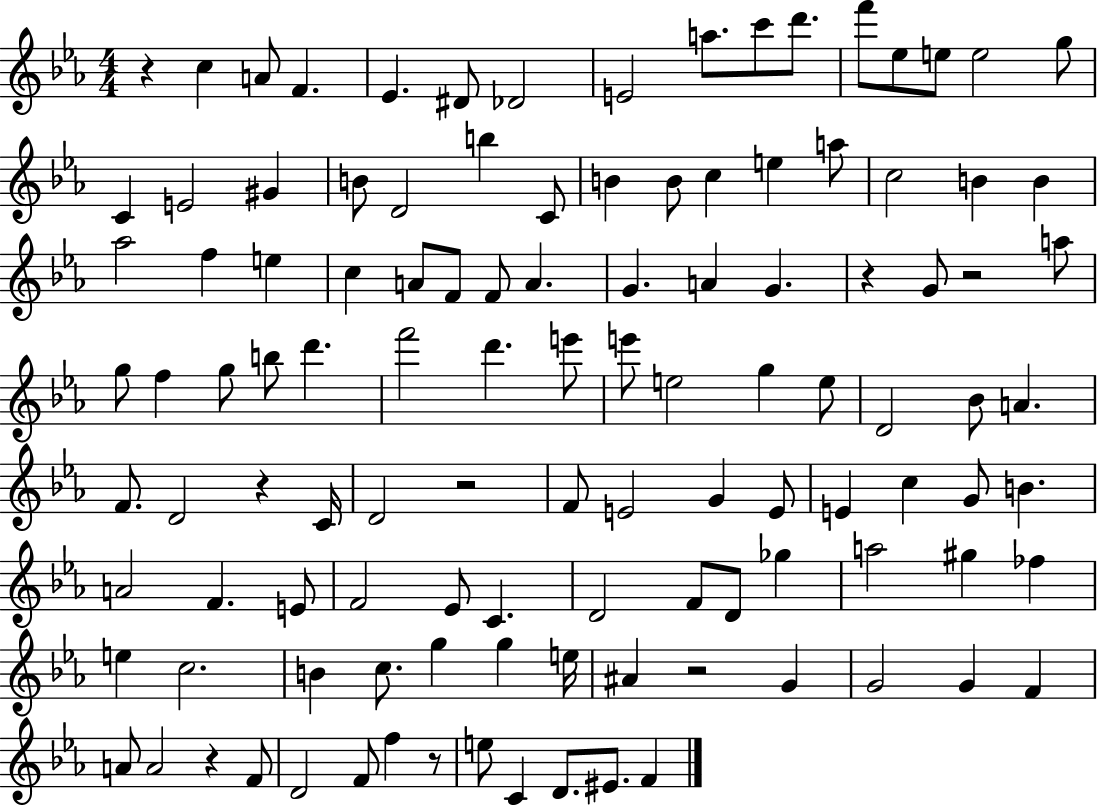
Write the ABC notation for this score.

X:1
T:
M:4/4
L:1/8
K:Eb
z2 c2 =A F3 | E3 ^D _D4 | =E4 =a3/2 c' d'3/2 | f' e =e =e4 g |
C2 =E4 ^G2 | =B D4 =b2 C | =B2 =B c2 =e2 =a | c4 =B2 =B2 |
a4 f2 =e2 | c2 =A F F =A3 | G3 =A2 G3 | z2 G z4 =a |
g f2 g =b d'3 | f'4 d'3 =e' | =e' =e4 g2 =e | D4 B =A3 |
F3/2 D4 z2 C/2 | D4 z4 | F =E4 G2 =E | =E2 c2 G =B3 |
=A4 F3 =E | F4 E C3 | D4 F D _g2 | =a4 ^g2 _f2 |
=e2 c6 | =B2 c3/2 g2 g2 =e/2 | ^A2 z4 G2 | G4 G2 F2 |
=A =A4 z2 F | D4 F f2 z | =e C2 D3/2 ^E3/2 F2 |]